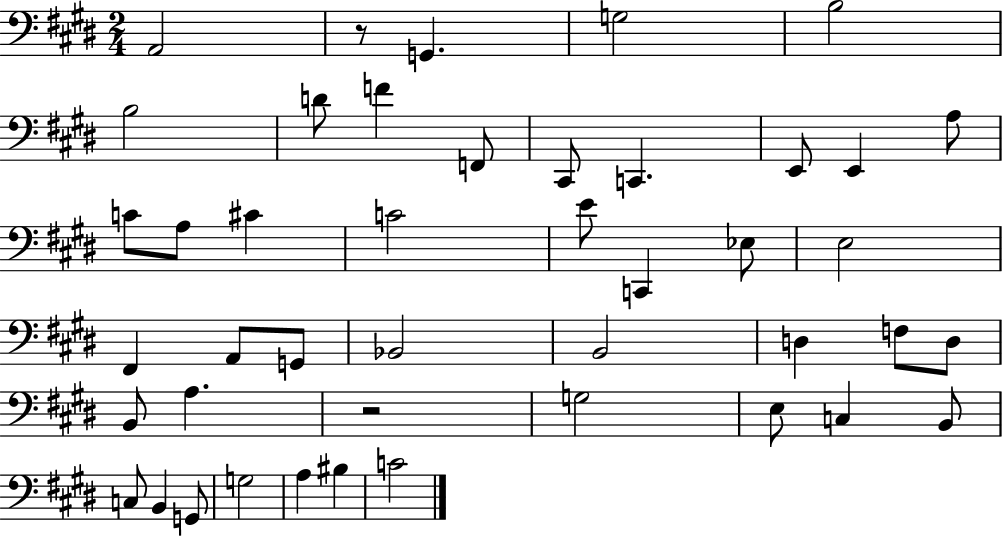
{
  \clef bass
  \numericTimeSignature
  \time 2/4
  \key e \major
  a,2 | r8 g,4. | g2 | b2 | \break b2 | d'8 f'4 f,8 | cis,8 c,4. | e,8 e,4 a8 | \break c'8 a8 cis'4 | c'2 | e'8 c,4 ees8 | e2 | \break fis,4 a,8 g,8 | bes,2 | b,2 | d4 f8 d8 | \break b,8 a4. | r2 | g2 | e8 c4 b,8 | \break c8 b,4 g,8 | g2 | a4 bis4 | c'2 | \break \bar "|."
}